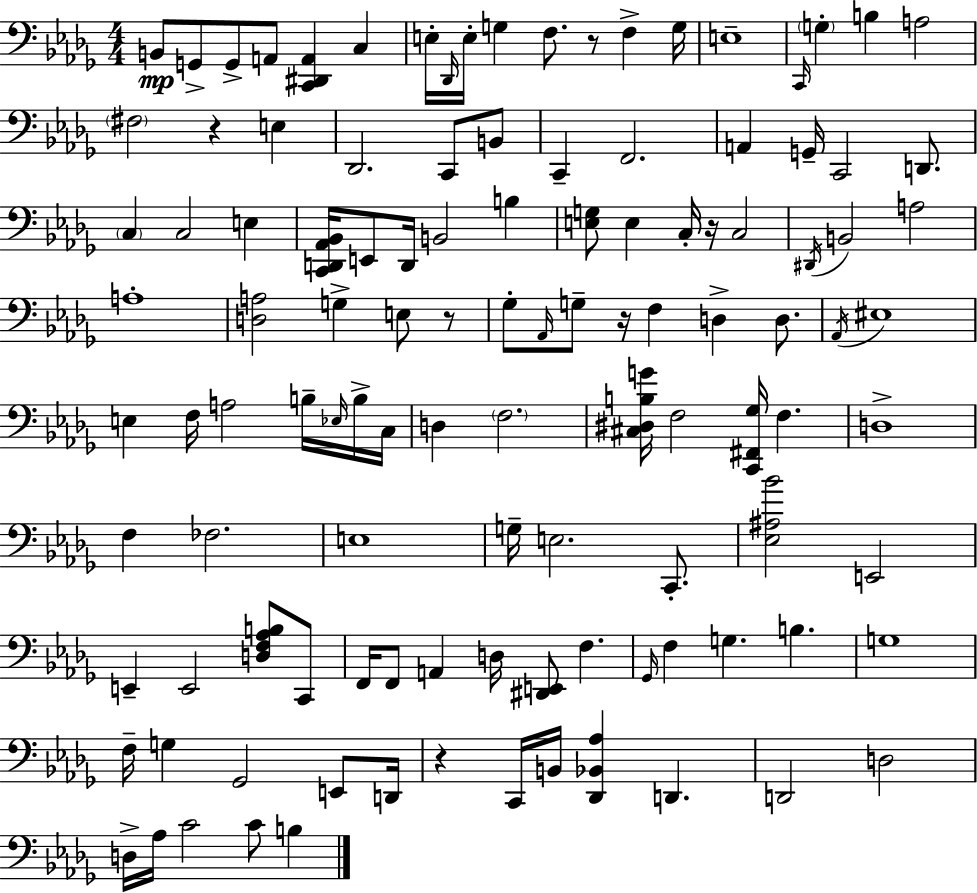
{
  \clef bass
  \numericTimeSignature
  \time 4/4
  \key bes \minor
  b,8\mp g,8-> g,8-> a,8 <c, dis, a,>4 c4 | e16-. \grace { des,16 } e16-. g4 f8. r8 f4-> g16 | e1-- | \grace { c,16 } \parenthesize g4-. b4 a2 | \break \parenthesize fis2 r4 e4 | des,2. c,8 b,8 | c,4-- f,2. | a,4 g,16-- c,2 d,8. | \break \parenthesize c4 c2 e4 | <c, d, aes, bes,>16 e,8 d,16 b,2 b4 | <e g>8 e4 c16-. r16 c2 | \acciaccatura { dis,16 } b,2 a2 | \break a1-. | <d a>2 g4-> e8 r8 | ges8-. \grace { aes,16 } g8-- r16 f4 d4-> d8. | \acciaccatura { aes,16 } eis1 | \break e4 f16 a2 b16-- \grace { ees16 } b16-> c16 | d4 \parenthesize f2. | <cis dis b g'>16 f2 <c, fis, ges>16 f4. | d1-> | \break f4 fes2. | e1 | g16-- e2. c,8.-. | <ees ais bes'>2 e,2 | \break e,4-- e,2 <d f aes b>8 c,8 | f,16 f,8 a,4 d16 <dis, e,>8 f4. | \grace { ges,16 } f4 g4. b4. | g1 | \break f16-- g4 ges,2 e,8 d,16 | r4 c,16 b,16 <des, bes, aes>4 d,4. | d,2 d2 | d16-> aes16 c'2 c'8 b4 | \break \bar "|."
}